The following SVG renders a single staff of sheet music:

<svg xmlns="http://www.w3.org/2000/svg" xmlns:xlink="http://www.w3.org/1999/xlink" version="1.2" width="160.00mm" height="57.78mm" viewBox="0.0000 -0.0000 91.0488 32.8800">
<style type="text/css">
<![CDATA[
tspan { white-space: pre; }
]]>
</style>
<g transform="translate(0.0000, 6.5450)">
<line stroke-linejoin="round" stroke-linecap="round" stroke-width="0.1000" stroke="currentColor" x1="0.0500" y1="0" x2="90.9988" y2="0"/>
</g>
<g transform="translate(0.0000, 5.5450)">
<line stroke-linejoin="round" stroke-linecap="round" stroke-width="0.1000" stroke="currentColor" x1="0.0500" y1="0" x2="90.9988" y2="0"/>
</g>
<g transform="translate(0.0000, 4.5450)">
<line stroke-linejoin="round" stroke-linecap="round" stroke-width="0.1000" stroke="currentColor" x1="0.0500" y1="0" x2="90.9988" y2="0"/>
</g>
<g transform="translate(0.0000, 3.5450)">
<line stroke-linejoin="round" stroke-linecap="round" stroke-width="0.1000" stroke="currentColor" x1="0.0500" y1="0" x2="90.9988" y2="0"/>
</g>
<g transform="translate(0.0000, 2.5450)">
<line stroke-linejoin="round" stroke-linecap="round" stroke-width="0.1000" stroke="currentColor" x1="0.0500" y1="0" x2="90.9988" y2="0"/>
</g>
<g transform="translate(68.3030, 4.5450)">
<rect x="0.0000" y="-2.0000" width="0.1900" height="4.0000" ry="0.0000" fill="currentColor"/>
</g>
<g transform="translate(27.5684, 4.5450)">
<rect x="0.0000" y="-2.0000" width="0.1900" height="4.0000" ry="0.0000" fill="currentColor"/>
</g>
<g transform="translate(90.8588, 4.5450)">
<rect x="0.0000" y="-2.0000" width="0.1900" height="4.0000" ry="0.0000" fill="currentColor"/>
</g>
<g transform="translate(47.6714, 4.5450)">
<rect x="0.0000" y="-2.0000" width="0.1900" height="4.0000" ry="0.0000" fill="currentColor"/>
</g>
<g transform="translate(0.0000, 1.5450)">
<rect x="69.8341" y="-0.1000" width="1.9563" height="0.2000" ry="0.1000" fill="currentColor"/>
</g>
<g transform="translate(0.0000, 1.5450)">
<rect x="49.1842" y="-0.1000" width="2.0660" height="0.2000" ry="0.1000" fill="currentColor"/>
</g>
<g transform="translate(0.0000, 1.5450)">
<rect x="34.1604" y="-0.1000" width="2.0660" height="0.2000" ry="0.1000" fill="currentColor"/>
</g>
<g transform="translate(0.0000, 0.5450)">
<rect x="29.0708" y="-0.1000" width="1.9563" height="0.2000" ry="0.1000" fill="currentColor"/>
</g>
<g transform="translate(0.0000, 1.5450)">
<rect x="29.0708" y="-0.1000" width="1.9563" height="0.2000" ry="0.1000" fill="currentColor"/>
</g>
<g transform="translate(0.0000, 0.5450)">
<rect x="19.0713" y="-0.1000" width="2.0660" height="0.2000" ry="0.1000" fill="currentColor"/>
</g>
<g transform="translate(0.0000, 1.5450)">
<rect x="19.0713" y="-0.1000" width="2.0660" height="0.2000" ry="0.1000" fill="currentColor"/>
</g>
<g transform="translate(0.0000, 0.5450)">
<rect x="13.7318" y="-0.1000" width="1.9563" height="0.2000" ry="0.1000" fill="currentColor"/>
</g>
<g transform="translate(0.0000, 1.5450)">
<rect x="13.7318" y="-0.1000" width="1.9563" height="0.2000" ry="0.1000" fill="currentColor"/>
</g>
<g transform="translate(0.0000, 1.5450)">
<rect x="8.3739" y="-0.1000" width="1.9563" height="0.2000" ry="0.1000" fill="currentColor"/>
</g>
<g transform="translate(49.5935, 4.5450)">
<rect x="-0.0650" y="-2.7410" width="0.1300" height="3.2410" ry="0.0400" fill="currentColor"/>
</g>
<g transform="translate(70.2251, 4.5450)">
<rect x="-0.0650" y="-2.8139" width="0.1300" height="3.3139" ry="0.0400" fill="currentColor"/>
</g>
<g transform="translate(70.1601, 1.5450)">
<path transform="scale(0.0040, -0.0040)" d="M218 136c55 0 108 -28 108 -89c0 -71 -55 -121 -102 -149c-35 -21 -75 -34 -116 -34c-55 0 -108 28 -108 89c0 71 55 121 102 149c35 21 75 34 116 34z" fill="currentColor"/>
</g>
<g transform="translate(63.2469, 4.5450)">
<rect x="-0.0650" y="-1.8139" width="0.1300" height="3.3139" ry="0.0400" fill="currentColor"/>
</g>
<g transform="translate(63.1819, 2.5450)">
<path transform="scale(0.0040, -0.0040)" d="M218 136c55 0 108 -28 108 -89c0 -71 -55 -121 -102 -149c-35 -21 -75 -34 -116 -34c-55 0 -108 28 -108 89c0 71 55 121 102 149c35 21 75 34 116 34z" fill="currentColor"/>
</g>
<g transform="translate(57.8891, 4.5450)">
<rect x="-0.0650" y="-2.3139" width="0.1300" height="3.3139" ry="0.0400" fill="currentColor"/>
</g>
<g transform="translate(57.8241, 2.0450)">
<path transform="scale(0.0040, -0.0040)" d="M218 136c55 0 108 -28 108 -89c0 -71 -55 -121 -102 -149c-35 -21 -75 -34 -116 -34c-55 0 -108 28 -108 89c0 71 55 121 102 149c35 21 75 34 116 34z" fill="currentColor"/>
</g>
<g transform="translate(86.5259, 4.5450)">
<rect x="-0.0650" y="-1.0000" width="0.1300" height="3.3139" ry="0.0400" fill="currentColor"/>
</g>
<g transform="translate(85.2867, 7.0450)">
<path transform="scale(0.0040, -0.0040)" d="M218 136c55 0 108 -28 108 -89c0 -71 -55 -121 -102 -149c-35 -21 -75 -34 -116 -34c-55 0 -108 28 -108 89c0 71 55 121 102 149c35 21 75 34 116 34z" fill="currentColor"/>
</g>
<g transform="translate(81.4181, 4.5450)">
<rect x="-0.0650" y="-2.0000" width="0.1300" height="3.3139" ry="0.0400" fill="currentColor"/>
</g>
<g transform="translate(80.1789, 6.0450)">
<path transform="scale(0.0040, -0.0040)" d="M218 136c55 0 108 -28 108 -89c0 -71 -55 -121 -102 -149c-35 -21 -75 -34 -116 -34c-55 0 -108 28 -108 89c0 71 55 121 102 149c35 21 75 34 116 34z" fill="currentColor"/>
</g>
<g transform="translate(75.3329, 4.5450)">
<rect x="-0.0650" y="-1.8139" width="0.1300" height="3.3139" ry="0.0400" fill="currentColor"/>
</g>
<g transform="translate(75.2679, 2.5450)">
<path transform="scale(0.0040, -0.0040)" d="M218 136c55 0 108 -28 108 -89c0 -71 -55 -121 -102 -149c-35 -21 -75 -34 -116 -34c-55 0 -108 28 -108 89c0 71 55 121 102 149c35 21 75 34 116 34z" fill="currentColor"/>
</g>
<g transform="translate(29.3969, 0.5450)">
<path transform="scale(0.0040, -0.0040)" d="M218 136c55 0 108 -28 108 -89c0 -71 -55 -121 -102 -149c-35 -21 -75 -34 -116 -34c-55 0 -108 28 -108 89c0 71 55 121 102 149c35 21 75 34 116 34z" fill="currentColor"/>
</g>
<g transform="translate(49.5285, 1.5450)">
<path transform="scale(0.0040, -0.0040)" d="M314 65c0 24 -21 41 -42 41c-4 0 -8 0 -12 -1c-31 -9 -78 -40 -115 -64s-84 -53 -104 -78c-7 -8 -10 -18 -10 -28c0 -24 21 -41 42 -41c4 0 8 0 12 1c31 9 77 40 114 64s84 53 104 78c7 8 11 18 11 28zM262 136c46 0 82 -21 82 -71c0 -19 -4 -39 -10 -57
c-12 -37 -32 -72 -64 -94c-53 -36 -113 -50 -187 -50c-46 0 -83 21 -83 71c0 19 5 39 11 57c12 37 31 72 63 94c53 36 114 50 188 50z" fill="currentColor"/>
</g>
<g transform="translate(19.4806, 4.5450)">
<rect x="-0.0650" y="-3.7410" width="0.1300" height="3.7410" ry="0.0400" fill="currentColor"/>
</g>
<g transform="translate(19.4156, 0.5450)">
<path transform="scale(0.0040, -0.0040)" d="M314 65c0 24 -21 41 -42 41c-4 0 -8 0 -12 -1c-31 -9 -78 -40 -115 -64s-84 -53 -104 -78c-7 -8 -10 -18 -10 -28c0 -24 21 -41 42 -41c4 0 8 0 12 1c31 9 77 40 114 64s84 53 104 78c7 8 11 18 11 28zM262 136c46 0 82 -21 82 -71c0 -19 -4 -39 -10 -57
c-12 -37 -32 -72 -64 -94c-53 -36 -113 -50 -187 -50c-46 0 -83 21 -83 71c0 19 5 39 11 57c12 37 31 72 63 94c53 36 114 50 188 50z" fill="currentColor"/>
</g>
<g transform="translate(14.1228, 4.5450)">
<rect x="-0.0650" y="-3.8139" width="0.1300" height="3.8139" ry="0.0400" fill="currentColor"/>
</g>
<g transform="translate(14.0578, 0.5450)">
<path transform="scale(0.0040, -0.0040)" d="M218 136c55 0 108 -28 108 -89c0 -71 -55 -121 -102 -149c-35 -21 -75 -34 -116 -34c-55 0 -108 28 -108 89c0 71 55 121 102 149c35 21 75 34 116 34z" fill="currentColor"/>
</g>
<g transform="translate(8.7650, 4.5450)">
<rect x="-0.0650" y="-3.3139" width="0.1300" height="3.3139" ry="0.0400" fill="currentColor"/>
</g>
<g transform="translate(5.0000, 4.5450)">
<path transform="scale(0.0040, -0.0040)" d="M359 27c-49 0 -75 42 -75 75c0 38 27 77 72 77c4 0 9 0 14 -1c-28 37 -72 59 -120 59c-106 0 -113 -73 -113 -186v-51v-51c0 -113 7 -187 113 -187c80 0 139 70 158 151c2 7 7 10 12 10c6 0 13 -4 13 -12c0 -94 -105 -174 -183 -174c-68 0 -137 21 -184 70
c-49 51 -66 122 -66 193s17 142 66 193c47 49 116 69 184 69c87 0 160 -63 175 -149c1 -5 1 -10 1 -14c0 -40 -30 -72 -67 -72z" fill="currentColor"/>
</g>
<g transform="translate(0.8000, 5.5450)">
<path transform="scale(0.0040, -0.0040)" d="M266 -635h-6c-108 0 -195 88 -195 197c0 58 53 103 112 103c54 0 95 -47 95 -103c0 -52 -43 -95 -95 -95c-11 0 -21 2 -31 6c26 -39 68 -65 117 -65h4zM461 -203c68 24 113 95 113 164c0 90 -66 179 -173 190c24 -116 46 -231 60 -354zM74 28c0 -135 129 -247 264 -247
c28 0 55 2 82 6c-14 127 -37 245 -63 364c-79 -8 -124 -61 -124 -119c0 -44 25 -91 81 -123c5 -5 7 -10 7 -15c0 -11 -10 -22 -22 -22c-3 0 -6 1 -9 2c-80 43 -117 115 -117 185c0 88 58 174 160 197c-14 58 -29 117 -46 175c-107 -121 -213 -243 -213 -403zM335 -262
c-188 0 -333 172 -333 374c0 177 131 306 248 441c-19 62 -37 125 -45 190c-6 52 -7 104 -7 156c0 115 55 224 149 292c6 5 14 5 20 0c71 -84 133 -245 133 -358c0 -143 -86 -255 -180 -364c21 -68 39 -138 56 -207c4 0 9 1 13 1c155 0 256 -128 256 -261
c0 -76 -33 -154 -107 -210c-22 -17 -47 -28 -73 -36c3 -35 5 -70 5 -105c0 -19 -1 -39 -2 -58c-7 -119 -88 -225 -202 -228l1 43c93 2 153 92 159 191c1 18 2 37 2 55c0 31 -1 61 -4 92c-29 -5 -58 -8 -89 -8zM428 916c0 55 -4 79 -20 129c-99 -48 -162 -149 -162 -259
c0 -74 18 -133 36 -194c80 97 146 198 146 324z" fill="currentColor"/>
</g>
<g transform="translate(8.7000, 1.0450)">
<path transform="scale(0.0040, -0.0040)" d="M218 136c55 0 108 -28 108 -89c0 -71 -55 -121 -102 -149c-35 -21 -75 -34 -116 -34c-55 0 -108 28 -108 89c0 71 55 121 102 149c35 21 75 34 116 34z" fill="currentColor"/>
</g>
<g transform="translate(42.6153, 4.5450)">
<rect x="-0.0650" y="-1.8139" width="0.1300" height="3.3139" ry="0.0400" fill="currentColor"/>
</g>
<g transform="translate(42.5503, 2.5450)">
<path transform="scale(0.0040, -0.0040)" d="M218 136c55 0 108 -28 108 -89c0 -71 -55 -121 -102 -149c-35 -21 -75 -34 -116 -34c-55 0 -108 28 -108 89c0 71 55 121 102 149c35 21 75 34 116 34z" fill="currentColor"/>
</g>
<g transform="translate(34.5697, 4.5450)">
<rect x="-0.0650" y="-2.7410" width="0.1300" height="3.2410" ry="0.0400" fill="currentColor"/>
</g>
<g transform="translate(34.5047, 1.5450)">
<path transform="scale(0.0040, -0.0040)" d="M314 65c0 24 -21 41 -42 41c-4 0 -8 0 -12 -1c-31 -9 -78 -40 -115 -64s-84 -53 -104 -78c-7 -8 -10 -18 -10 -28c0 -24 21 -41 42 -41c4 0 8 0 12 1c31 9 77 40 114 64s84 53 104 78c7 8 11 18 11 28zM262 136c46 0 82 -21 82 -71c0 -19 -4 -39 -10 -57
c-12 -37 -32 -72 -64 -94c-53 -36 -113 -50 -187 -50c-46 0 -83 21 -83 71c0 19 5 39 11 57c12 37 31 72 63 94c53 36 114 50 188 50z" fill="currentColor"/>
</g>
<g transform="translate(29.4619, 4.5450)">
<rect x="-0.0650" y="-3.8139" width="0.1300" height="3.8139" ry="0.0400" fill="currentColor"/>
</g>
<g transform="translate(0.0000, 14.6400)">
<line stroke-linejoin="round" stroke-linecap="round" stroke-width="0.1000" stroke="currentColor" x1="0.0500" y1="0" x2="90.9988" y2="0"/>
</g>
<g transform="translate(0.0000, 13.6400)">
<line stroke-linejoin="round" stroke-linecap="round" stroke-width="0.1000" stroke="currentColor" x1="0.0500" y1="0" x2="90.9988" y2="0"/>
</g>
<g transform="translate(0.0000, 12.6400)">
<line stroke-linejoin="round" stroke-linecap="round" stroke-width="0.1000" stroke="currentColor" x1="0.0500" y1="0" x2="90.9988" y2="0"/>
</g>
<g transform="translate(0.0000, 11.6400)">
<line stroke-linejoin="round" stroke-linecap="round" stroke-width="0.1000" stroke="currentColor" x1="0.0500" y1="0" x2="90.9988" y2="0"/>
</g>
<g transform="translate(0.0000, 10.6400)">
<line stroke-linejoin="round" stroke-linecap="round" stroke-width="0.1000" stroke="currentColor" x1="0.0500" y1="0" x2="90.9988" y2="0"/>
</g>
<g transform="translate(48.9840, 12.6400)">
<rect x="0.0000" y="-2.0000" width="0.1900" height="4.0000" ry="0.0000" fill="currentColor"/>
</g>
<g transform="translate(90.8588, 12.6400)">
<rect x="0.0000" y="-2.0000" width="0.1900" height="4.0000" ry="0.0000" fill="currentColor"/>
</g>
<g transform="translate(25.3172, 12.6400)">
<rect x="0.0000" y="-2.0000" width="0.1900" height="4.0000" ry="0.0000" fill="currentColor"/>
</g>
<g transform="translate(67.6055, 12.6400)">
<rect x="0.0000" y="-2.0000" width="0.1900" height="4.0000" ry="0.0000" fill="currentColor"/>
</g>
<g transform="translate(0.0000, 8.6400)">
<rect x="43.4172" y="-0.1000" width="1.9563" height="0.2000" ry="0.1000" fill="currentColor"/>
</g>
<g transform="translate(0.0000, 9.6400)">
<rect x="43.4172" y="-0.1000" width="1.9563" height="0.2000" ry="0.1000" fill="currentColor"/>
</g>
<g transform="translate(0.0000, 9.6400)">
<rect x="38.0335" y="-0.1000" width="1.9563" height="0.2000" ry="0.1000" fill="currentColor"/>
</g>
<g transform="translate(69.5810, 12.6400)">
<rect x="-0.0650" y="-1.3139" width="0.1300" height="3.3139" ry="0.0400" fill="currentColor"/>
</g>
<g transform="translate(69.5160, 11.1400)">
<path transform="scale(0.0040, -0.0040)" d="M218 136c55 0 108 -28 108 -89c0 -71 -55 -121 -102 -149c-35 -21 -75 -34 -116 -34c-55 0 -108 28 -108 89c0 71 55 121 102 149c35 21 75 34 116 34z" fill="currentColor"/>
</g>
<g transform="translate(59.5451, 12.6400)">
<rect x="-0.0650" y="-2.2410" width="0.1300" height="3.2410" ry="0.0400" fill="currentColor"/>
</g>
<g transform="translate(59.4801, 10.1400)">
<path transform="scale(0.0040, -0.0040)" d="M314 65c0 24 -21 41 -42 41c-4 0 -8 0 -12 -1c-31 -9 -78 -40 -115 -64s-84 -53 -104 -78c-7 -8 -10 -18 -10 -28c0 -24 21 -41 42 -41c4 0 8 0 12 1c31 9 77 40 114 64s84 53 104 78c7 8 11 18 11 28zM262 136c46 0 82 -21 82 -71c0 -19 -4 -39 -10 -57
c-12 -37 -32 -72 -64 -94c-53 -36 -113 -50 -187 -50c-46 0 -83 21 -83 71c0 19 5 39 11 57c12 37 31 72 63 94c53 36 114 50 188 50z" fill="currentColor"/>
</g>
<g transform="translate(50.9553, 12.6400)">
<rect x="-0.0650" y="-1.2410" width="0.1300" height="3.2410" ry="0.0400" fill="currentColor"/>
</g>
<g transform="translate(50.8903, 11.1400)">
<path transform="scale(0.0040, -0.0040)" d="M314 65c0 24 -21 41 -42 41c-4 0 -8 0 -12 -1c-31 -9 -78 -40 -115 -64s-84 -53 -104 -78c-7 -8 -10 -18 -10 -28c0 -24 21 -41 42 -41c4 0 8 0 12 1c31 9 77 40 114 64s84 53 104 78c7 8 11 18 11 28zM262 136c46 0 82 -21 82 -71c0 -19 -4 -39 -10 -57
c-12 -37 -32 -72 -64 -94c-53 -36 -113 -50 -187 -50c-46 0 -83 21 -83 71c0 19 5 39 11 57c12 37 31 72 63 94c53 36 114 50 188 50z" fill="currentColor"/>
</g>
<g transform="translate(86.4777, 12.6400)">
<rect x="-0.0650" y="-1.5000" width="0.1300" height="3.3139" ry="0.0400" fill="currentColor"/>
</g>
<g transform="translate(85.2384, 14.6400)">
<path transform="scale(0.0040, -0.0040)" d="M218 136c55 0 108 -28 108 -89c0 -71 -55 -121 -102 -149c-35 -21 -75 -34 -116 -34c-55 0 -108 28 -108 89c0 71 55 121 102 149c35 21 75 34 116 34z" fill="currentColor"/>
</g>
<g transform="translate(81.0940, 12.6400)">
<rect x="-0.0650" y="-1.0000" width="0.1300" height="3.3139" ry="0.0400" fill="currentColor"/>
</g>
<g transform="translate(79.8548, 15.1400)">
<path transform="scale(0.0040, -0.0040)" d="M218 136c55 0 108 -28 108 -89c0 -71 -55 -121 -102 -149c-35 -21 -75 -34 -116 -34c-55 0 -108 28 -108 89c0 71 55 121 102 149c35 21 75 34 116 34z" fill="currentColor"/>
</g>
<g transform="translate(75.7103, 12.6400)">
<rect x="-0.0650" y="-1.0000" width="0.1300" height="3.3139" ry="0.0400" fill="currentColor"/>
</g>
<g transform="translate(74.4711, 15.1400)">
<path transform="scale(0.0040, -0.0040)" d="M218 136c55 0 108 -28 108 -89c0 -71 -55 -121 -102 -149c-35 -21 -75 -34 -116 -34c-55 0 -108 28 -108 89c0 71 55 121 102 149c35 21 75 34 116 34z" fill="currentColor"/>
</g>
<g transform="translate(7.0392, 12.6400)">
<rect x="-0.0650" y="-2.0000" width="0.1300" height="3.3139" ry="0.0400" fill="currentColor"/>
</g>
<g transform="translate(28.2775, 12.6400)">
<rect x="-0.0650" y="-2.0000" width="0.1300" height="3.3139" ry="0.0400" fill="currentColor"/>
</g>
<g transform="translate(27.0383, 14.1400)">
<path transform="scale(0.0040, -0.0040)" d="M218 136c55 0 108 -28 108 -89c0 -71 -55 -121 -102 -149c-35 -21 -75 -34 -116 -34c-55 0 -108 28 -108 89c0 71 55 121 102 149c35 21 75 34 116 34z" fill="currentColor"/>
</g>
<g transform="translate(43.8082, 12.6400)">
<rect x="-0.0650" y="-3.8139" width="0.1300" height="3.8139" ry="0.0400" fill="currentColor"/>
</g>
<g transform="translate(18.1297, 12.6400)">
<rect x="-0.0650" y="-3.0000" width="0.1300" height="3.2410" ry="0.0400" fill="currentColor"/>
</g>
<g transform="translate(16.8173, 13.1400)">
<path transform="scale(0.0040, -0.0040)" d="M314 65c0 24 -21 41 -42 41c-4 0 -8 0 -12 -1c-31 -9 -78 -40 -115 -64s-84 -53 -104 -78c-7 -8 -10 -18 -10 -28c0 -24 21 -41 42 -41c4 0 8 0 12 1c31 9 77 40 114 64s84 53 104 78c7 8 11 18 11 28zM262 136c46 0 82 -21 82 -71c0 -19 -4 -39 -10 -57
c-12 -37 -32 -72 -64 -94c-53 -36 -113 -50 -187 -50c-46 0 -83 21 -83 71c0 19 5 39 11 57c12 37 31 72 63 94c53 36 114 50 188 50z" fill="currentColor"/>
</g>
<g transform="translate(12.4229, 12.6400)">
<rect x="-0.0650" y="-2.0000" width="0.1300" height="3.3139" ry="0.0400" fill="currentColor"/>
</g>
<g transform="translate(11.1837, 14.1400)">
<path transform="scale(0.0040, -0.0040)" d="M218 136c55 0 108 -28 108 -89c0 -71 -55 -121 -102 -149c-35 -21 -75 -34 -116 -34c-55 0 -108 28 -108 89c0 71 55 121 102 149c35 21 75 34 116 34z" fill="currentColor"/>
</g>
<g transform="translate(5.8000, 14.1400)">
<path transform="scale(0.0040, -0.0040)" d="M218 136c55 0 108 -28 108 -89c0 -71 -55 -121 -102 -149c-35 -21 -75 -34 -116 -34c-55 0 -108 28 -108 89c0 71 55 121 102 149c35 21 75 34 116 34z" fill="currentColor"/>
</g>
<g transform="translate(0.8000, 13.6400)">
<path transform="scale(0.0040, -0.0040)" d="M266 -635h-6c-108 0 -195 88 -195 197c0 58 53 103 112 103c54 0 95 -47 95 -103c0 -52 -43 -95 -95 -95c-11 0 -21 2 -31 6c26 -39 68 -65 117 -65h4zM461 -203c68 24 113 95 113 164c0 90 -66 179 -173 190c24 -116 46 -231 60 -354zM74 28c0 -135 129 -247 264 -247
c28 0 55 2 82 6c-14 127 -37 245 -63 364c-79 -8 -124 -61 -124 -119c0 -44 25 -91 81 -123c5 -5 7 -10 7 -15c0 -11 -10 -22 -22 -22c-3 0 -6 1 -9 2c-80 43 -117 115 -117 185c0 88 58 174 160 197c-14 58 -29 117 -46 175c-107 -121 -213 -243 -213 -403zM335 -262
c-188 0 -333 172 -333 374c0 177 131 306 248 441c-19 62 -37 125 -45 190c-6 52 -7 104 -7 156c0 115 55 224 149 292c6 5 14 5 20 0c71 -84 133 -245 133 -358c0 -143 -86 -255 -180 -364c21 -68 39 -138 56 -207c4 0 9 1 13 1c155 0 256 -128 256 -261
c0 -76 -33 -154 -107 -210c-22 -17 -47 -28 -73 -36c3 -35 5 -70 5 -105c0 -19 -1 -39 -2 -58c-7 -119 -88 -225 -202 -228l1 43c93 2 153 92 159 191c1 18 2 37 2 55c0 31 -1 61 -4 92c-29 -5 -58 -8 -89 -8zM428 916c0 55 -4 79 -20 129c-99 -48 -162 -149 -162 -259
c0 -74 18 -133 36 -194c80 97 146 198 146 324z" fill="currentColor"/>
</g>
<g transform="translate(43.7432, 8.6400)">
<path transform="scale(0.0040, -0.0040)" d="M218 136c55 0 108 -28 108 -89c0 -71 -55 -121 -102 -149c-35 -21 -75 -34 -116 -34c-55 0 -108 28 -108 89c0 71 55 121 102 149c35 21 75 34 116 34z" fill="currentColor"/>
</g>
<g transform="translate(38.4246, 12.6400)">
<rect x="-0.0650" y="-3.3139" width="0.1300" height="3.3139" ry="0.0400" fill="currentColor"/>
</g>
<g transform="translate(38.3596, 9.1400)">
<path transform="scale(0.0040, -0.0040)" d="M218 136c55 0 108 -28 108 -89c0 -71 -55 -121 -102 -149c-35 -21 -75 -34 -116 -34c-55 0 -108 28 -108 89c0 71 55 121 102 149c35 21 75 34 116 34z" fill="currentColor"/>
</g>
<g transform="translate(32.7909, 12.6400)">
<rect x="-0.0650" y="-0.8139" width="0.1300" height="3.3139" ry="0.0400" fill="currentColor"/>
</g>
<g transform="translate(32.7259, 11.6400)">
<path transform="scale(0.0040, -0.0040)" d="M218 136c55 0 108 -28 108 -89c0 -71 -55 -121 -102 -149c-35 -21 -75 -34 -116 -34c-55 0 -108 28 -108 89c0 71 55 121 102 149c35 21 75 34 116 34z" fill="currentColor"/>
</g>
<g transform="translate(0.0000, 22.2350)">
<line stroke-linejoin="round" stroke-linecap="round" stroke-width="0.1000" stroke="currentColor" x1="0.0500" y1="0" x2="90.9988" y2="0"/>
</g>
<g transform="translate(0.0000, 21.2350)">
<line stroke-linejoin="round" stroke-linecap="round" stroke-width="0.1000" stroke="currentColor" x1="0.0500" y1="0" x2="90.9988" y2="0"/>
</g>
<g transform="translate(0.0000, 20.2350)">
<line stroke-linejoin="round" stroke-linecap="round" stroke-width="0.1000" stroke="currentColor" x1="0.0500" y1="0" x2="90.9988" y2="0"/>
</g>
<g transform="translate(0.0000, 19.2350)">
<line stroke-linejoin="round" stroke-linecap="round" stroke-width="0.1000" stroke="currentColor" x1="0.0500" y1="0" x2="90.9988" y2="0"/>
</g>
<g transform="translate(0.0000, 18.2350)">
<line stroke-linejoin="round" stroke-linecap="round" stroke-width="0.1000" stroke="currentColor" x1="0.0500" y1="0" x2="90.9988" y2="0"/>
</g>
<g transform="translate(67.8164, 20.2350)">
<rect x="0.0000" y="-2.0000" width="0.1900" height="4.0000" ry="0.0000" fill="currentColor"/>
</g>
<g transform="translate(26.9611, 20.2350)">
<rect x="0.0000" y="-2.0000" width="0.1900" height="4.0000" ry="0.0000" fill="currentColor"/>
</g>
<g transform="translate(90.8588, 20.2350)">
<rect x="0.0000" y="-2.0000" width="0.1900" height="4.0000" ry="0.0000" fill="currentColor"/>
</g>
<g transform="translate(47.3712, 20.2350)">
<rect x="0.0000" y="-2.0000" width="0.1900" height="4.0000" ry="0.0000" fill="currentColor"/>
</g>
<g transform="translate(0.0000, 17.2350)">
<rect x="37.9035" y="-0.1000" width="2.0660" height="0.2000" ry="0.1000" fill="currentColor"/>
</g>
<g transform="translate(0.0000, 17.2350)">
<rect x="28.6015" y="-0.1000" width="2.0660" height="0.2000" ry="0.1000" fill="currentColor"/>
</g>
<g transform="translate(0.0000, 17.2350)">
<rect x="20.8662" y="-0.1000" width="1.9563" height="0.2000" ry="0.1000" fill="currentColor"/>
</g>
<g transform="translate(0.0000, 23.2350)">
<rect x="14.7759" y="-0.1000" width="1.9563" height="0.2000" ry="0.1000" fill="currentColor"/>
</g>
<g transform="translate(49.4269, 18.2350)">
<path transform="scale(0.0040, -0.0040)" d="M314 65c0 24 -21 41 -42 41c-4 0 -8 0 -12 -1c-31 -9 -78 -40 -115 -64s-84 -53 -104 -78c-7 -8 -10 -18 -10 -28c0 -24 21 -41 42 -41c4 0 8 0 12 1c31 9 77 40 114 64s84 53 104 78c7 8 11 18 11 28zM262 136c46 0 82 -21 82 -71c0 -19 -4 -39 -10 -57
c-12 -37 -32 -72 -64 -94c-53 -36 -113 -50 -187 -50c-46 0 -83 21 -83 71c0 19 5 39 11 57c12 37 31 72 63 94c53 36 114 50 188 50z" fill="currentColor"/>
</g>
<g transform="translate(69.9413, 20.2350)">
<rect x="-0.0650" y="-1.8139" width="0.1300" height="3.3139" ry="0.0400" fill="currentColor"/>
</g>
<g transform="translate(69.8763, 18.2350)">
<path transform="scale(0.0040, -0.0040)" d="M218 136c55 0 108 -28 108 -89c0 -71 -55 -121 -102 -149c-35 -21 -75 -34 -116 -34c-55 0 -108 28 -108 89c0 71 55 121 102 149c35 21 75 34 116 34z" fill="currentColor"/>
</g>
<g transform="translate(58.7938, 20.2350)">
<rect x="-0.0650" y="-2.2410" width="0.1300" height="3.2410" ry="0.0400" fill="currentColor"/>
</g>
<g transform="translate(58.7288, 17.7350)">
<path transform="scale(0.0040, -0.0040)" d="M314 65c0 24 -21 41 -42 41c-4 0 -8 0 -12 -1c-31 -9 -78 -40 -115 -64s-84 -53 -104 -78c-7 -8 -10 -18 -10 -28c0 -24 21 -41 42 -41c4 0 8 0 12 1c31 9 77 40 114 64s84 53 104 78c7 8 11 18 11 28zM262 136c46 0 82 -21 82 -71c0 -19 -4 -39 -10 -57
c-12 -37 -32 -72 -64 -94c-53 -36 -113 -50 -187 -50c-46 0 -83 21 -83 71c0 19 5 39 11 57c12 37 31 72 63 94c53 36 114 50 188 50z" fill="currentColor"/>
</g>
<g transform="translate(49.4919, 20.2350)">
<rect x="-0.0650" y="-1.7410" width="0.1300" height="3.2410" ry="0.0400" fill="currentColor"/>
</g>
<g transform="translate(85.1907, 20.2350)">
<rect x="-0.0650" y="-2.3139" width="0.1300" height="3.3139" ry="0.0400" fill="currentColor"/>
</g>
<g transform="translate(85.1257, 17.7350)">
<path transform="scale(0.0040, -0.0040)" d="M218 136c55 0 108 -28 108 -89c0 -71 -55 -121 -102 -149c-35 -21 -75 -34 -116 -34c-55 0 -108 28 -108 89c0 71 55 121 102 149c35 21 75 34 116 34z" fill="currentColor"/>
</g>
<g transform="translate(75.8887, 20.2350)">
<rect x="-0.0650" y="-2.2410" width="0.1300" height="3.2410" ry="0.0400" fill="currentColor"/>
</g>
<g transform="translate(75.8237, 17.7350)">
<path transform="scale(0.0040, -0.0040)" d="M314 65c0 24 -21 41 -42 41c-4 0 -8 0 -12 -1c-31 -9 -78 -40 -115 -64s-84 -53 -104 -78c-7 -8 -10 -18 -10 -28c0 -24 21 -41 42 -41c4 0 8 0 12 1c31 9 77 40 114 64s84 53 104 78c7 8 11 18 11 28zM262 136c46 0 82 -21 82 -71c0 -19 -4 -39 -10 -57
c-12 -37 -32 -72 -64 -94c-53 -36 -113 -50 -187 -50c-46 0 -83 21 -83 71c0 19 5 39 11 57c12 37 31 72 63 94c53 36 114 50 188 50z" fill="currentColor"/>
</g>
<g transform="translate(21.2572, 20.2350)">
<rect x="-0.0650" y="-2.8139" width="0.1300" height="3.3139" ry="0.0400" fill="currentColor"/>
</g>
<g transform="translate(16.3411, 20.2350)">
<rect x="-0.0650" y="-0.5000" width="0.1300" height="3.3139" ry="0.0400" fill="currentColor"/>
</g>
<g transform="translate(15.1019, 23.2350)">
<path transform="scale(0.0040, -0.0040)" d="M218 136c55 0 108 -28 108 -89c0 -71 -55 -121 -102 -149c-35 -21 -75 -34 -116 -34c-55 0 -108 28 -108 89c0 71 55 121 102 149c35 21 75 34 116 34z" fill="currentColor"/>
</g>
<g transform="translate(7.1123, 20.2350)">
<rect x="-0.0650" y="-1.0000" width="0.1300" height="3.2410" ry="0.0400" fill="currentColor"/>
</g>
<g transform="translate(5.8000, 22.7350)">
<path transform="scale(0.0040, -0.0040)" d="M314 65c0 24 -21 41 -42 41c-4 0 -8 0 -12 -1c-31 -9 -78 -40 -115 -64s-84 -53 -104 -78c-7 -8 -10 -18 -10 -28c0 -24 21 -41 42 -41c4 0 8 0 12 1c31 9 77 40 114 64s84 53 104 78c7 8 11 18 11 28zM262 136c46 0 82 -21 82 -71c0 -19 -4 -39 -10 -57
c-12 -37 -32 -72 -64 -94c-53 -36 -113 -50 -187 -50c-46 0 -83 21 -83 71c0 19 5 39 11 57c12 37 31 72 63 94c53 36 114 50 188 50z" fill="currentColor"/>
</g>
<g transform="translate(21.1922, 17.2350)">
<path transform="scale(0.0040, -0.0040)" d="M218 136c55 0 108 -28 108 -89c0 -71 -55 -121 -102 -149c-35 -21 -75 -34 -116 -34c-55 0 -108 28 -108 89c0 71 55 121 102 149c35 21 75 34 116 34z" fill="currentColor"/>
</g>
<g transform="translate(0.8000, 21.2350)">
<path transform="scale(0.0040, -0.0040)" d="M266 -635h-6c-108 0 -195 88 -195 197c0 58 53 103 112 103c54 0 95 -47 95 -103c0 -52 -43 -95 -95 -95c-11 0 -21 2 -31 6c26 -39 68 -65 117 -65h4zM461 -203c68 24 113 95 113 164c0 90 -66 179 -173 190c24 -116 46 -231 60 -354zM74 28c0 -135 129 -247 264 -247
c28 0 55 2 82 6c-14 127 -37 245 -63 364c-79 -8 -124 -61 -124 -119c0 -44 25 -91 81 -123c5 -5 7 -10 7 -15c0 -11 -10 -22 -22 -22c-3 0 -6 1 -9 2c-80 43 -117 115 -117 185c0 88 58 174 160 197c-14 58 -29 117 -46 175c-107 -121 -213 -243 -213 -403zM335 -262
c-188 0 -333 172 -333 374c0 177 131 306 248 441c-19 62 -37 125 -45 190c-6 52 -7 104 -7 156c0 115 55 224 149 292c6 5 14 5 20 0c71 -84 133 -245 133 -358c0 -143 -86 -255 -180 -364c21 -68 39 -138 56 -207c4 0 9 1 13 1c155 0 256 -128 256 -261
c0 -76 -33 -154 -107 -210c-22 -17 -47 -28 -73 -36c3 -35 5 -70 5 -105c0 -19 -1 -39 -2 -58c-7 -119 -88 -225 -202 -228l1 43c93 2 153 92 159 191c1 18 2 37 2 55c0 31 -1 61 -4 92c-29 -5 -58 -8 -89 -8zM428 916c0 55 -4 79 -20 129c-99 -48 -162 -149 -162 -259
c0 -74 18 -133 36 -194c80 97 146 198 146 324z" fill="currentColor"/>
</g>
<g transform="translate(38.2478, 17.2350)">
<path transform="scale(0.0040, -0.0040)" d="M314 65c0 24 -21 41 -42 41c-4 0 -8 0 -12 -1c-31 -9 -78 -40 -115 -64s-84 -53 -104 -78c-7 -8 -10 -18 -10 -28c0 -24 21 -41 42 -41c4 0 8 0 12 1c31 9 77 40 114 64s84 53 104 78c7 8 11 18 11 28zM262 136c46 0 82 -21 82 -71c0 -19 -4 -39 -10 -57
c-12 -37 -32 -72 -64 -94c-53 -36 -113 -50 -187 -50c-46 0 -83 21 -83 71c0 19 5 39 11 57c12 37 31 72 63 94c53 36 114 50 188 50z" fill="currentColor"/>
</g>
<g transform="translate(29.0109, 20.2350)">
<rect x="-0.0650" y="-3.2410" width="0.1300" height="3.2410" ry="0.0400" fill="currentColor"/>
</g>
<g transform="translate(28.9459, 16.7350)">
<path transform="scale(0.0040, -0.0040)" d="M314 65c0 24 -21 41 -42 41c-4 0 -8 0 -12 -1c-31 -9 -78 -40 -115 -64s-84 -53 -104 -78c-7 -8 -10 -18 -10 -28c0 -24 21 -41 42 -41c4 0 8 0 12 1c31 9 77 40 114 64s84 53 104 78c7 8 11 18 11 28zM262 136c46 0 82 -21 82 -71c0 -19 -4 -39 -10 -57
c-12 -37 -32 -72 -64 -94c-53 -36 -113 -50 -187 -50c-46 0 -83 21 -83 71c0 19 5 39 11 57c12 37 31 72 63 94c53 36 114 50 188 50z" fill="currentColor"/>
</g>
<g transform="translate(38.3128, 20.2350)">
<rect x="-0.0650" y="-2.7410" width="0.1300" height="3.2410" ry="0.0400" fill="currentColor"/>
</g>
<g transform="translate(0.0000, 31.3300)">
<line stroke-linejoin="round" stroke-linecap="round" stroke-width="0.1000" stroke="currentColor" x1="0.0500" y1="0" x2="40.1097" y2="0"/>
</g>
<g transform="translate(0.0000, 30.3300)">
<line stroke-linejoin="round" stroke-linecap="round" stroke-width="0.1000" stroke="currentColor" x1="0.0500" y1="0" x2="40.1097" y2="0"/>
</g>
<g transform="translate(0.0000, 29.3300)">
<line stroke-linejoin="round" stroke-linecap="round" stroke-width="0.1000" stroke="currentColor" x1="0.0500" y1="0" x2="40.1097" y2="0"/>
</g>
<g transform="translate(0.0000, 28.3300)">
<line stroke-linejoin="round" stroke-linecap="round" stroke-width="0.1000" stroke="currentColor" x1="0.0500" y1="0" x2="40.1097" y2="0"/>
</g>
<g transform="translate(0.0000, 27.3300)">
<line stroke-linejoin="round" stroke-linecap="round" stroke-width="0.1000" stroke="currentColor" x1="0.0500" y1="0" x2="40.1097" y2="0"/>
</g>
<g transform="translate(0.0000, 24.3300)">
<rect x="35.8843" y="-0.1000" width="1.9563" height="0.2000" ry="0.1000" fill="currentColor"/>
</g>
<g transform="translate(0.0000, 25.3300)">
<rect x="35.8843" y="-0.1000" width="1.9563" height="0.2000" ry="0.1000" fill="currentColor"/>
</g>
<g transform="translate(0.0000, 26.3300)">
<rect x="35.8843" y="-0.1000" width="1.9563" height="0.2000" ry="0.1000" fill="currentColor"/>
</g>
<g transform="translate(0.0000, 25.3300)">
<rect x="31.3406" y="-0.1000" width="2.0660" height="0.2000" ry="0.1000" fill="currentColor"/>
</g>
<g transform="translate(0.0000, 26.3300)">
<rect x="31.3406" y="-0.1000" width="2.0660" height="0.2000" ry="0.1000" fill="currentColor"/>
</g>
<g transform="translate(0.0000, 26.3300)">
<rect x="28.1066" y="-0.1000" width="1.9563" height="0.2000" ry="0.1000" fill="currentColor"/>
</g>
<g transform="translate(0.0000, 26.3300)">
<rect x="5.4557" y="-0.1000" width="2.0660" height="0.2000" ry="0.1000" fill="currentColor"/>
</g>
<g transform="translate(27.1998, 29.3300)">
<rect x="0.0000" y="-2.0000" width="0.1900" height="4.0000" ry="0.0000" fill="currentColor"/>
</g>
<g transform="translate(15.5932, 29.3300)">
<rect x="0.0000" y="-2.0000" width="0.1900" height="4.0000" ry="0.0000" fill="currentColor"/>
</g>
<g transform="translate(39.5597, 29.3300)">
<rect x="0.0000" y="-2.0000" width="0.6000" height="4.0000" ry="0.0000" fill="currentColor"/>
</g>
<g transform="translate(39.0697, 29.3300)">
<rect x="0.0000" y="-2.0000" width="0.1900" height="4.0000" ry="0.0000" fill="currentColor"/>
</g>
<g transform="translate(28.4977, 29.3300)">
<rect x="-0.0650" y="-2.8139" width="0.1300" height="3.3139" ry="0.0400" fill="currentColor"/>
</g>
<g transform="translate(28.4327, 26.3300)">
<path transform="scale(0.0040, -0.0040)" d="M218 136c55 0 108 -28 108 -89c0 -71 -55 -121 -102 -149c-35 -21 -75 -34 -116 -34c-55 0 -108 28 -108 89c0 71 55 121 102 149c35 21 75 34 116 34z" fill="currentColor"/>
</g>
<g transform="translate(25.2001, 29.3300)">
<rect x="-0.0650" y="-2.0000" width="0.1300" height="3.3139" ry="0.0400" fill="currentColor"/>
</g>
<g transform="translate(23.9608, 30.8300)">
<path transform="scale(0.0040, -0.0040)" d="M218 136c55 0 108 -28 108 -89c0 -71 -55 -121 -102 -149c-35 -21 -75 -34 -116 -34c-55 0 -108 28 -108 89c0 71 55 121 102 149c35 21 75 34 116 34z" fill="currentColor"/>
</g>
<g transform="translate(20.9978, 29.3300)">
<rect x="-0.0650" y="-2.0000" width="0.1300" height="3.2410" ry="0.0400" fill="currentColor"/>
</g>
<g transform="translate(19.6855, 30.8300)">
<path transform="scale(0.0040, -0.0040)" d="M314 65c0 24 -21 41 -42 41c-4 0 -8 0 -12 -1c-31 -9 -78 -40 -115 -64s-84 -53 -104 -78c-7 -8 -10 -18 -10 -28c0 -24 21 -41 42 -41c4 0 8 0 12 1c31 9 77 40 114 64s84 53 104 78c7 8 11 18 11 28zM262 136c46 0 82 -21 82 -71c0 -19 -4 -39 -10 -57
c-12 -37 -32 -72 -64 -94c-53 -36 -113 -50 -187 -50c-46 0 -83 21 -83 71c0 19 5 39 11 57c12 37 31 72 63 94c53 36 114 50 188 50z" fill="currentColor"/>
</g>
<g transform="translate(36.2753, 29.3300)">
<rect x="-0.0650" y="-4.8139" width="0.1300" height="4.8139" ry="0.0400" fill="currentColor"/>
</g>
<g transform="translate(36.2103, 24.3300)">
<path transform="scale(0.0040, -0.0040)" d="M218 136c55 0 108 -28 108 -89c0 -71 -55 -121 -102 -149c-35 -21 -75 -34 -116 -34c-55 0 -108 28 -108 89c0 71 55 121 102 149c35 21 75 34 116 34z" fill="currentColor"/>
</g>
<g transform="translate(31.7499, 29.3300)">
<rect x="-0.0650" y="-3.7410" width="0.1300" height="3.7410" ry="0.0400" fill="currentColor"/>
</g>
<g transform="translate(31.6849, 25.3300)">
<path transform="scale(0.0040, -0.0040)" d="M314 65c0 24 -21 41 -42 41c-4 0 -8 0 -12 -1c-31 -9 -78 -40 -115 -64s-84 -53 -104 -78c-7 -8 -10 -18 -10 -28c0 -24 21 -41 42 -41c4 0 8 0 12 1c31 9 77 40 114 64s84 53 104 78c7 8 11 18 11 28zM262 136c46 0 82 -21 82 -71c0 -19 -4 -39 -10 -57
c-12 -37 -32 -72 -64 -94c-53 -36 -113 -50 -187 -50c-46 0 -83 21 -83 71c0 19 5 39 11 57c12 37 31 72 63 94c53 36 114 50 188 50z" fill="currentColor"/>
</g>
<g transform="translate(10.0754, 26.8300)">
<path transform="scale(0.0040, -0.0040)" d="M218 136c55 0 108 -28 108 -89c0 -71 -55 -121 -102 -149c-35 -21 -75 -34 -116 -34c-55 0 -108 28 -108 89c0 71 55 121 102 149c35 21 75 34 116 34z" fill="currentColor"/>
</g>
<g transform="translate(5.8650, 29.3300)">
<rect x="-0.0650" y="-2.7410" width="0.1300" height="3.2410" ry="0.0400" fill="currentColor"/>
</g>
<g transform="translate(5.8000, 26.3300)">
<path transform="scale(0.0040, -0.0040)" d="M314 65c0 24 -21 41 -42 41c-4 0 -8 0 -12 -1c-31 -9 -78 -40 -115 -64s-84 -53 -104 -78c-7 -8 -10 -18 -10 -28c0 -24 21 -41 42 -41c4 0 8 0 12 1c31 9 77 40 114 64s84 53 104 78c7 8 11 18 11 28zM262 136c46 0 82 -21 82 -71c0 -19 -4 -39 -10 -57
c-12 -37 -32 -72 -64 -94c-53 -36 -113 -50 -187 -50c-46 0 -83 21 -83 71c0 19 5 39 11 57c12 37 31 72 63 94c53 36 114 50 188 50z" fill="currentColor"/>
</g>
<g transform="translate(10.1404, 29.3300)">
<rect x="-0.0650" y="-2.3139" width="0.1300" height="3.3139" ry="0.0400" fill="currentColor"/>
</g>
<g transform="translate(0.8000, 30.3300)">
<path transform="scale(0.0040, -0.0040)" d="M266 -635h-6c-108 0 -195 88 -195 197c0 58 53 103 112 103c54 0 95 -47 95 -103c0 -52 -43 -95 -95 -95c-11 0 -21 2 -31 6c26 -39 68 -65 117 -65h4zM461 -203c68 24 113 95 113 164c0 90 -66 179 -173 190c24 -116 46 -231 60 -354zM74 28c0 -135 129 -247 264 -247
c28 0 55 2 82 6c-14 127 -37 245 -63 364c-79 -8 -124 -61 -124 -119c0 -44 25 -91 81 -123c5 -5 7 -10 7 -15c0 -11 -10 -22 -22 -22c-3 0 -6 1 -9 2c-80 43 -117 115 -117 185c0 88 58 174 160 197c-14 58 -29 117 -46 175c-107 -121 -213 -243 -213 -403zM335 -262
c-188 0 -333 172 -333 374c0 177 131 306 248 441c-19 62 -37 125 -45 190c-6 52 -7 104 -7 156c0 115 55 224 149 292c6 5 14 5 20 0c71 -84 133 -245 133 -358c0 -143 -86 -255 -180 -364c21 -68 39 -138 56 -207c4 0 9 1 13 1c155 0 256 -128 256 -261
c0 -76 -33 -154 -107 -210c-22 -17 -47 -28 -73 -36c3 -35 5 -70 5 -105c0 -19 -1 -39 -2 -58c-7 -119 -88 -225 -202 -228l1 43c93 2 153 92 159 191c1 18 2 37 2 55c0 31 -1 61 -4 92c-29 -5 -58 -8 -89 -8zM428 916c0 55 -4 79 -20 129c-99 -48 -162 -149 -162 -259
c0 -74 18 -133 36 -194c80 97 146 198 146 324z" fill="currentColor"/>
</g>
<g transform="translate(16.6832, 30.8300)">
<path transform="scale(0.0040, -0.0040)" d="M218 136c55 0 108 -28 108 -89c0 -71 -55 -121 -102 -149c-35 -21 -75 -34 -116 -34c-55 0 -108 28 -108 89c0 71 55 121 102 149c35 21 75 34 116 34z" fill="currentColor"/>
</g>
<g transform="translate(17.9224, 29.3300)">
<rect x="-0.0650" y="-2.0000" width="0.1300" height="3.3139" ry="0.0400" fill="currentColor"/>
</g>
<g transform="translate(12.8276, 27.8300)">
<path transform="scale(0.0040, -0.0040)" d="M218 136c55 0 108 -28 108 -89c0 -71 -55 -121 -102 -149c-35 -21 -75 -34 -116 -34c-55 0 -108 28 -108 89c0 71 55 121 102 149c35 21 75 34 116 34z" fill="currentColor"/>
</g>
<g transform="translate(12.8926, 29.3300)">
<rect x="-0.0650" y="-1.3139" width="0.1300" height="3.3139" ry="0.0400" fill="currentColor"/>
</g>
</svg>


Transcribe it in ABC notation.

X:1
T:
M:C
L:1/8
K:C
b2 c'2 c'4 | c'2 a4 f2 | a4 g2 f2 | a2 f2 F2 D2 |
F2 F2 A4 | F2 d2 b2 c'2 | e4 g4 | e2 D2 D2 E2 |
D4 C2 a2 | b4 a4 | f4 g4 | f2 g4 g2 |
a4 g2 e2 | F2 F4 F2 | a2 c'4 e'2 |]